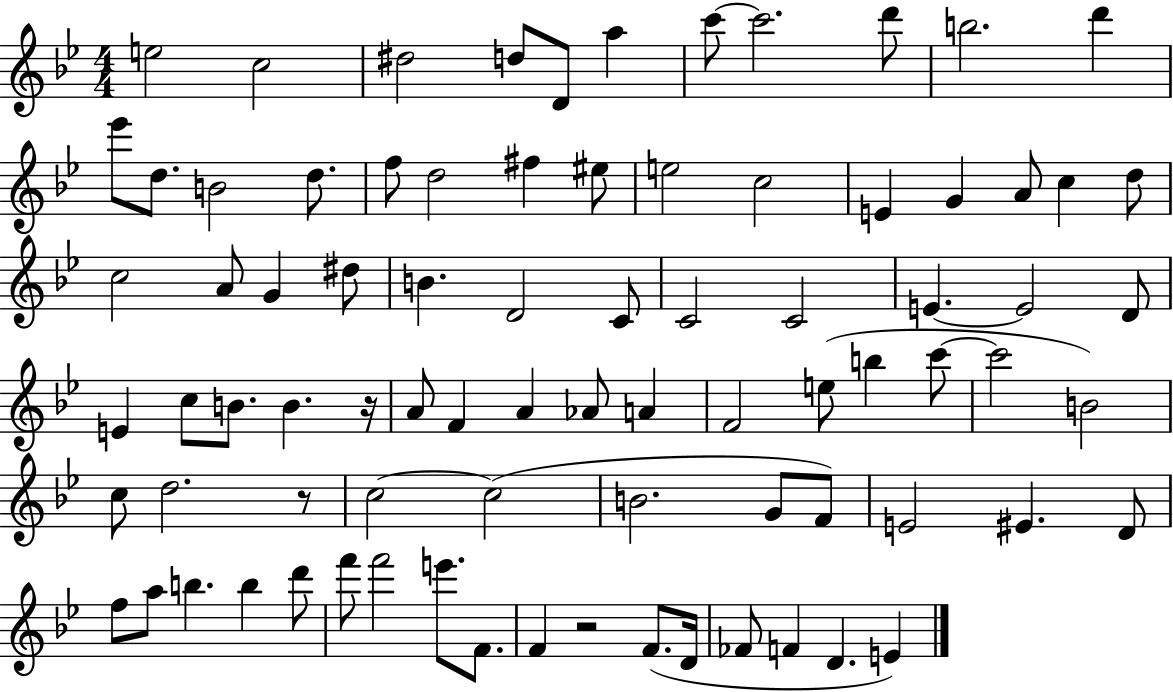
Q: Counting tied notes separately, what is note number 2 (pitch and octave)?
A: C5